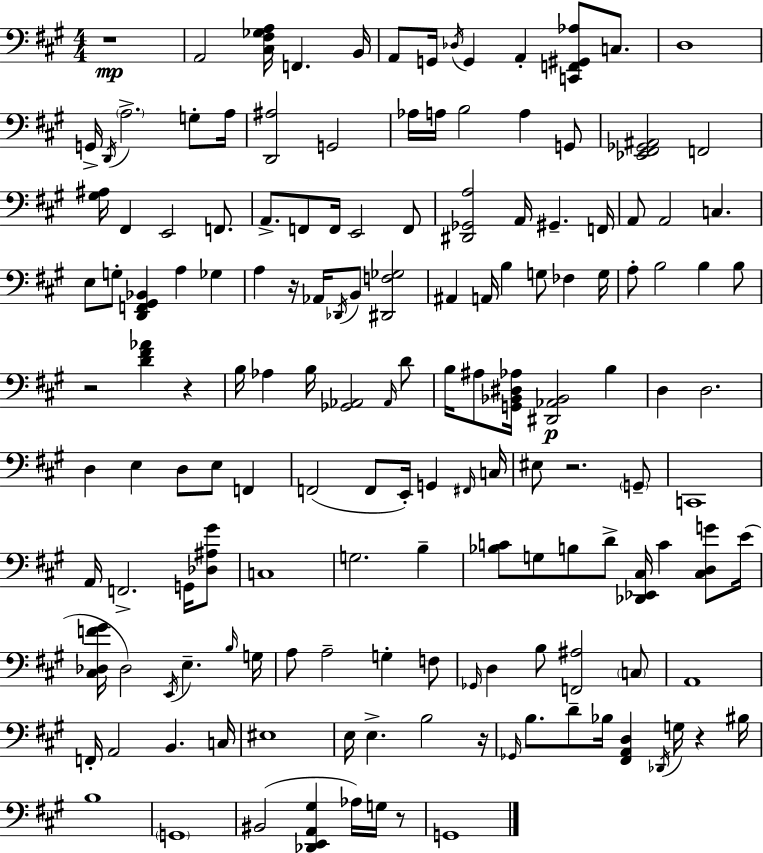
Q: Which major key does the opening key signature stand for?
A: A major